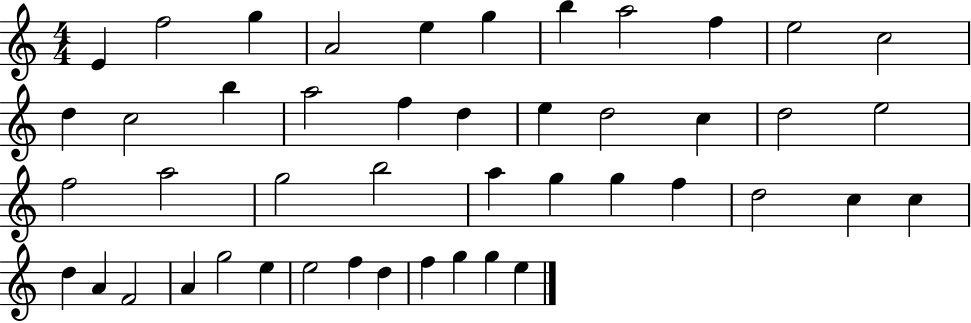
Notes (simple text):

E4/q F5/h G5/q A4/h E5/q G5/q B5/q A5/h F5/q E5/h C5/h D5/q C5/h B5/q A5/h F5/q D5/q E5/q D5/h C5/q D5/h E5/h F5/h A5/h G5/h B5/h A5/q G5/q G5/q F5/q D5/h C5/q C5/q D5/q A4/q F4/h A4/q G5/h E5/q E5/h F5/q D5/q F5/q G5/q G5/q E5/q